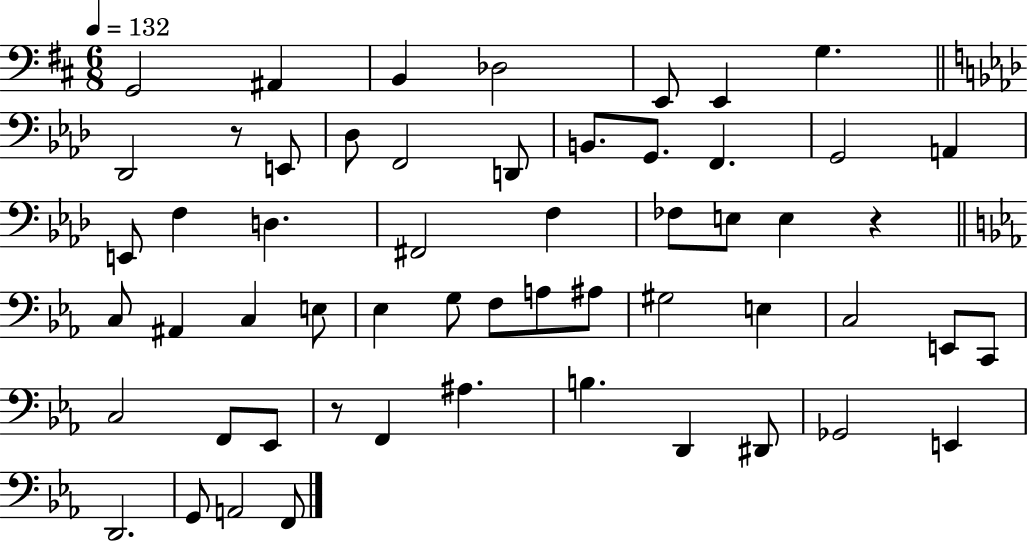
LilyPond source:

{
  \clef bass
  \numericTimeSignature
  \time 6/8
  \key d \major
  \tempo 4 = 132
  g,2 ais,4 | b,4 des2 | e,8 e,4 g4. | \bar "||" \break \key aes \major des,2 r8 e,8 | des8 f,2 d,8 | b,8. g,8. f,4. | g,2 a,4 | \break e,8 f4 d4. | fis,2 f4 | fes8 e8 e4 r4 | \bar "||" \break \key c \minor c8 ais,4 c4 e8 | ees4 g8 f8 a8 ais8 | gis2 e4 | c2 e,8 c,8 | \break c2 f,8 ees,8 | r8 f,4 ais4. | b4. d,4 dis,8 | ges,2 e,4 | \break d,2. | g,8 a,2 f,8 | \bar "|."
}